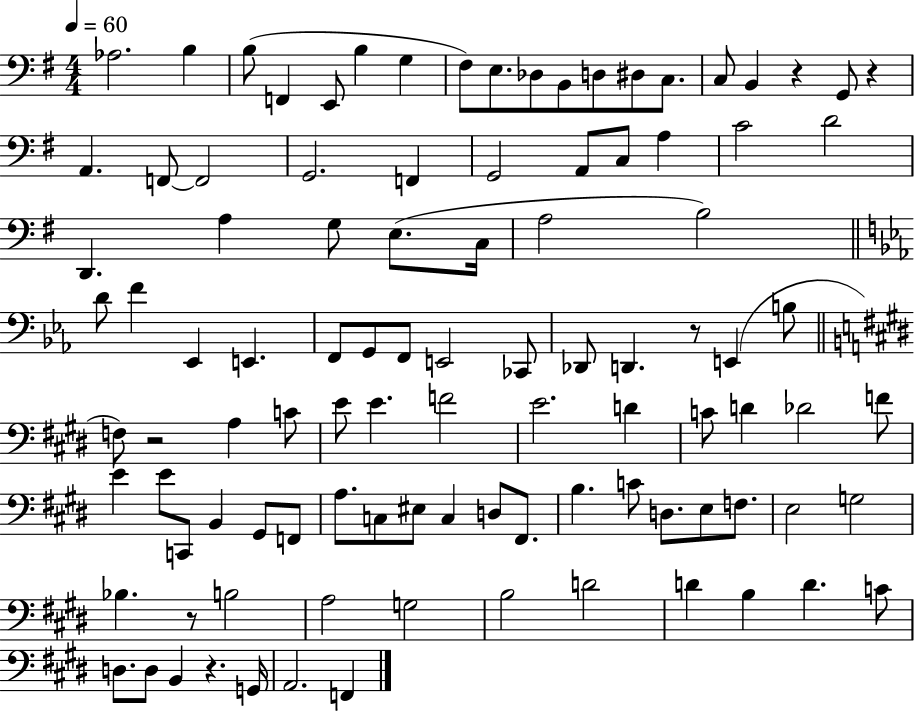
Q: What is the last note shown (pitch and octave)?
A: F2